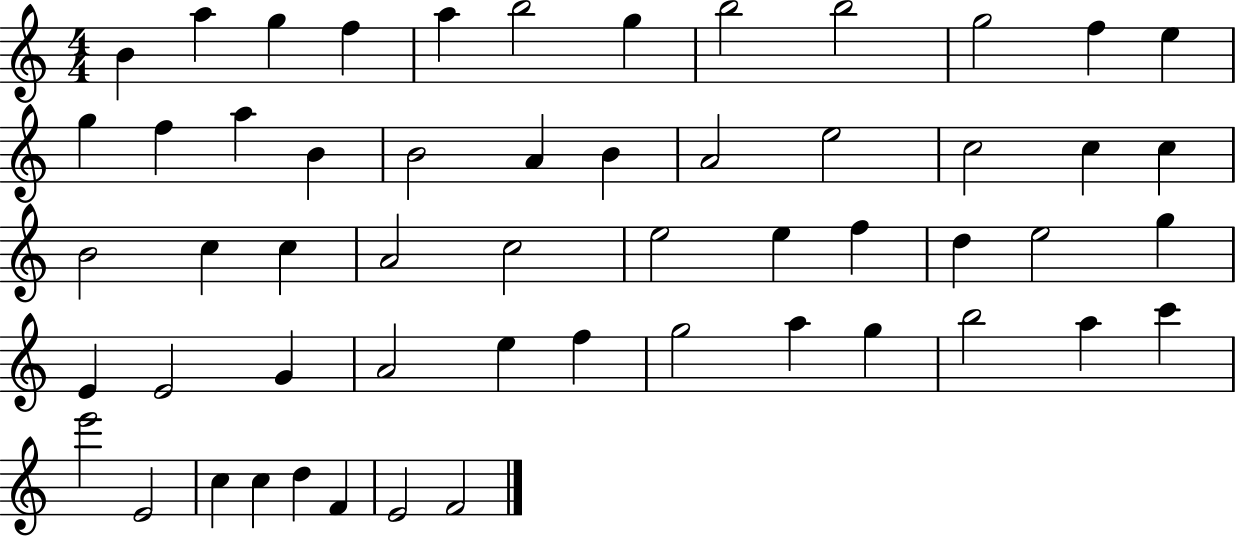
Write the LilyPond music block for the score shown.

{
  \clef treble
  \numericTimeSignature
  \time 4/4
  \key c \major
  b'4 a''4 g''4 f''4 | a''4 b''2 g''4 | b''2 b''2 | g''2 f''4 e''4 | \break g''4 f''4 a''4 b'4 | b'2 a'4 b'4 | a'2 e''2 | c''2 c''4 c''4 | \break b'2 c''4 c''4 | a'2 c''2 | e''2 e''4 f''4 | d''4 e''2 g''4 | \break e'4 e'2 g'4 | a'2 e''4 f''4 | g''2 a''4 g''4 | b''2 a''4 c'''4 | \break e'''2 e'2 | c''4 c''4 d''4 f'4 | e'2 f'2 | \bar "|."
}